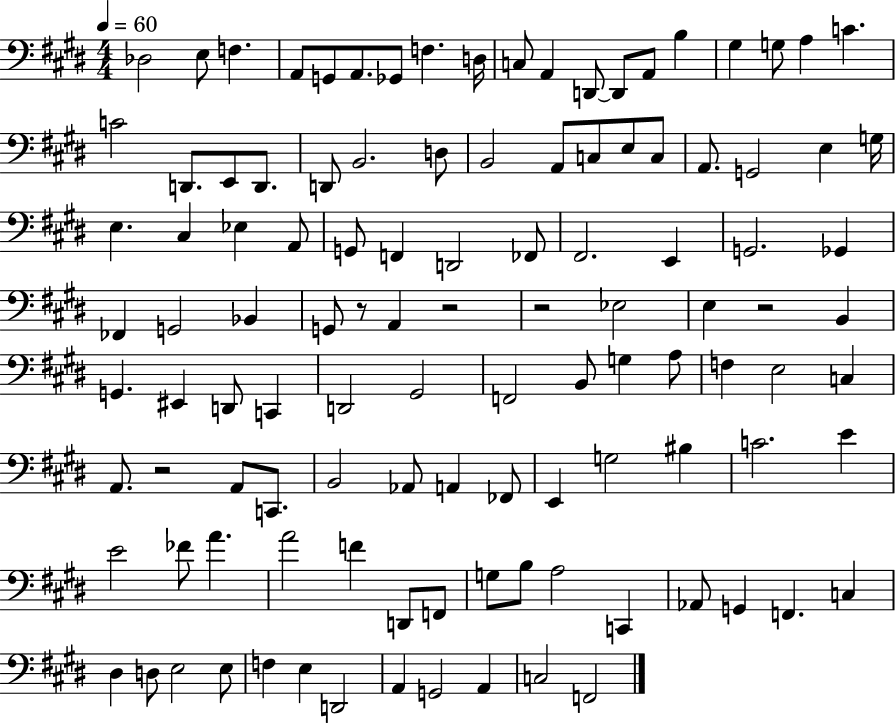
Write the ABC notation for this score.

X:1
T:
M:4/4
L:1/8
Q:1/4=60
K:E clef=bass
_D,4 E, =F,3 | A,, =G,, A,,3/2 _G,, =F,3 =D,/2 | =C, A,,2 =D,,- =D,, A,, B,2 | G,2 =G, A,2 =C3 |
=C4 =D,,3/2 E,, =D,,3/2 | =D,, B,,6 =D, | B,,4 A,, =C, E, =C, | A,,3/2 =G,,4 E,2 =G,/2 |
E,3 C,2 _E,2 A,, | =G,, =F,,2 =D,,4 _F,, | F,,6 E,,2 | =G,,6 _G,,2 |
_F,,2 =G,,4 _B,,2 | =G,, z A,,2 z4 | z4 _E,4 | E,2 z4 B,,2 |
=G,,3 ^E,,2 =D,, =C,,2 | =D,,4 G,,4 | =F,,4 B,, =G,2 A, | =F,2 E,4 =C,2 |
A,,3/2 z4 A,, =C,,3/2 | B,,4 _A,, =A,,2 _F,, | E,,2 =G,4 ^B,2 | =C6 E2 |
E4 _F A3 | A4 =F2 =D,, =F,, | =G, B, A,4 =C,,2 | _A,, =G,,2 =F,,3 =C,2 |
D,2 =D, E,4 E, | =F,2 E,2 =D,,4 | A,,2 =G,,4 A,,2 | =C,4 =F,,4 |]